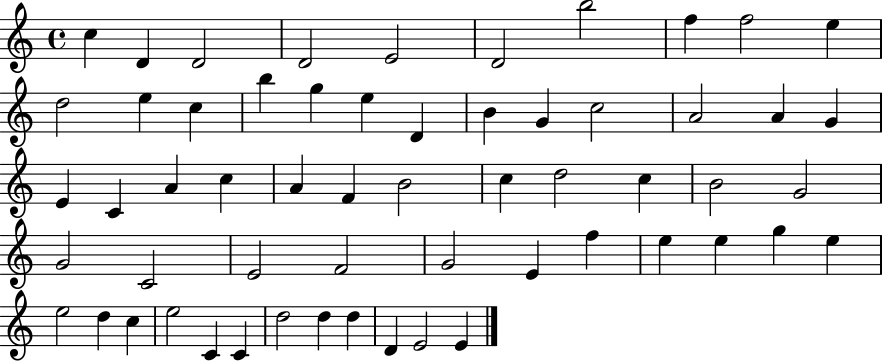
X:1
T:
M:C
L:1/8
K:C
c2 D2 D4 | D4 E4 | D4 b4 | f2 f4 e2 |
d4 e2 c2 | b2 g2 e2 D2 | B2 G2 c4 | A4 A2 G2 |
E2 C2 A2 c2 | A2 F2 B4 | c2 d4 c2 | B4 G4 |
G4 C4 | E4 F4 | G4 E2 f2 | e2 e2 g2 e2 |
e4 d2 c2 | e4 C2 C2 | d4 d2 d2 | D2 E4 E2 |]